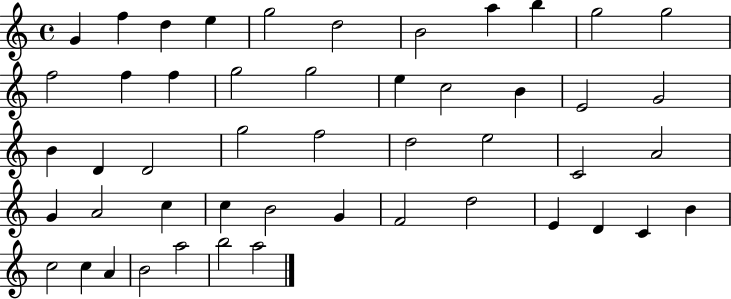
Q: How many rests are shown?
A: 0